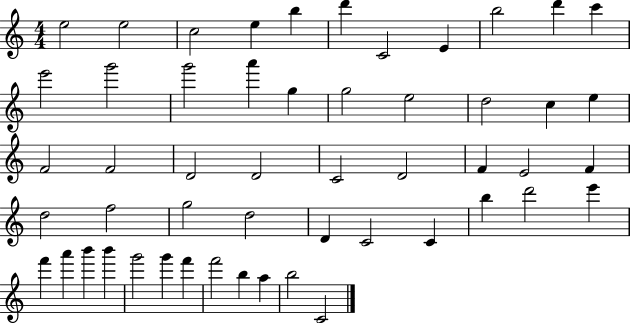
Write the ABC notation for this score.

X:1
T:
M:4/4
L:1/8
K:C
e4 e4 | c4 e2 b2 | d'2 C4 E2 | b4 d'2 c'2 |
e'4 g'4 | g'4 a'2 g2 | g4 e4 | d4 c2 e2 |
F4 F4 | D4 D4 | C4 D4 | F2 E4 F2 |
d4 f4 | g4 d4 | D2 C4 C2 | b2 d'4 e'2 |
f'2 a'2 b'2 b'2 | g'4 g'2 f'2 | f'4 b2 a2 | b4 C4 |]